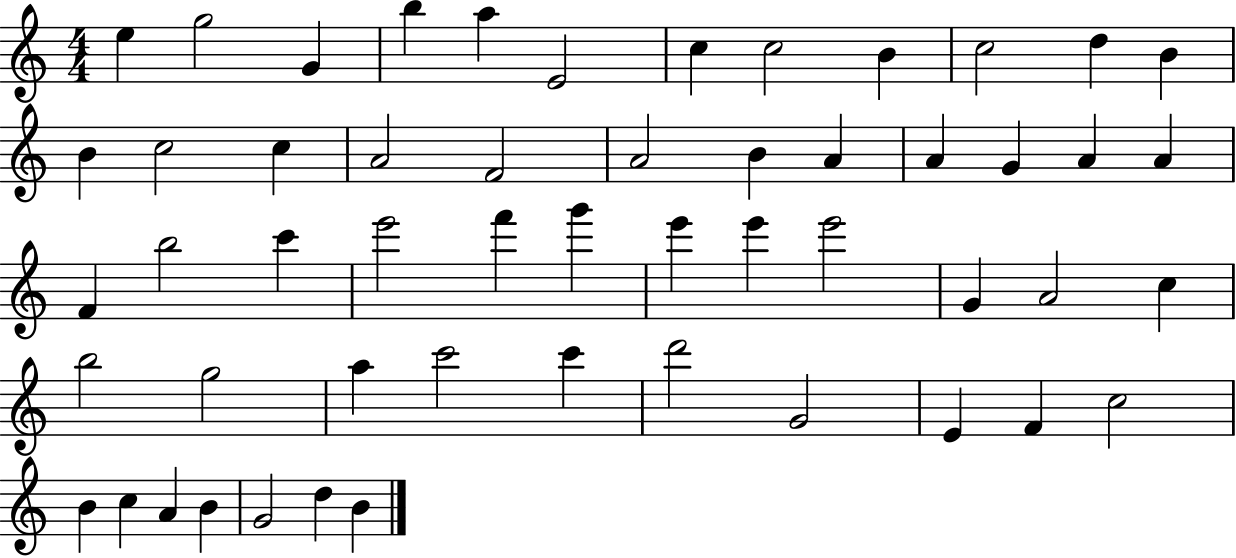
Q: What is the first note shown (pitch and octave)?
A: E5